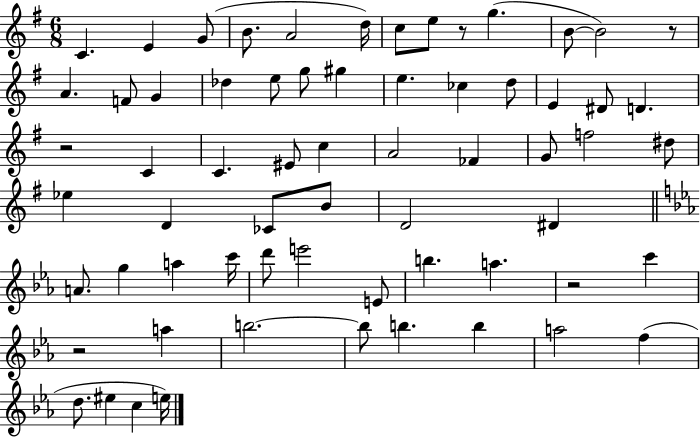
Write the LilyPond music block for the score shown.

{
  \clef treble
  \numericTimeSignature
  \time 6/8
  \key g \major
  c'4. e'4 g'8( | b'8. a'2 d''16) | c''8 e''8 r8 g''4.( | b'8~ b'2) r8 | \break a'4. f'8 g'4 | des''4 e''8 g''8 gis''4 | e''4. ces''4 d''8 | e'4 dis'8 d'4. | \break r2 c'4 | c'4. eis'8 c''4 | a'2 fes'4 | g'8 f''2 dis''8 | \break ees''4 d'4 ces'8 b'8 | d'2 dis'4 | \bar "||" \break \key ees \major a'8. g''4 a''4 c'''16 | d'''8 e'''2 e'8 | b''4. a''4. | r2 c'''4 | \break r2 a''4 | b''2.~ | b''8 b''4. b''4 | a''2 f''4( | \break d''8. eis''4 c''4 e''16) | \bar "|."
}